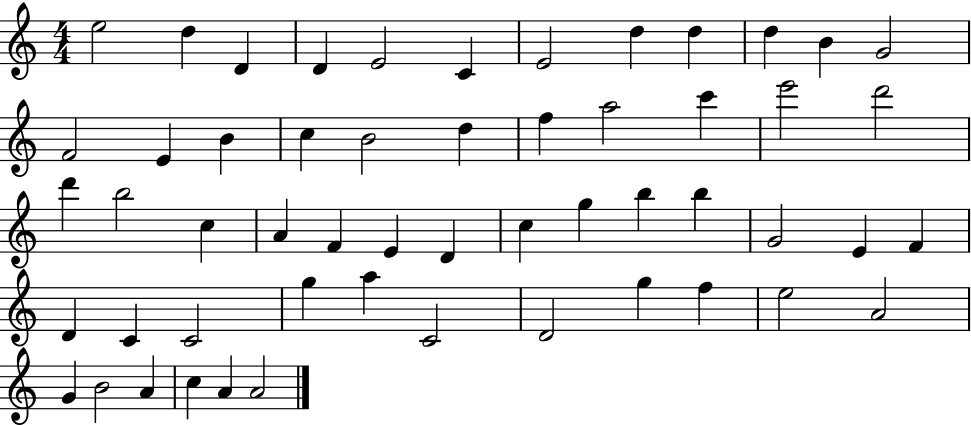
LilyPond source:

{
  \clef treble
  \numericTimeSignature
  \time 4/4
  \key c \major
  e''2 d''4 d'4 | d'4 e'2 c'4 | e'2 d''4 d''4 | d''4 b'4 g'2 | \break f'2 e'4 b'4 | c''4 b'2 d''4 | f''4 a''2 c'''4 | e'''2 d'''2 | \break d'''4 b''2 c''4 | a'4 f'4 e'4 d'4 | c''4 g''4 b''4 b''4 | g'2 e'4 f'4 | \break d'4 c'4 c'2 | g''4 a''4 c'2 | d'2 g''4 f''4 | e''2 a'2 | \break g'4 b'2 a'4 | c''4 a'4 a'2 | \bar "|."
}